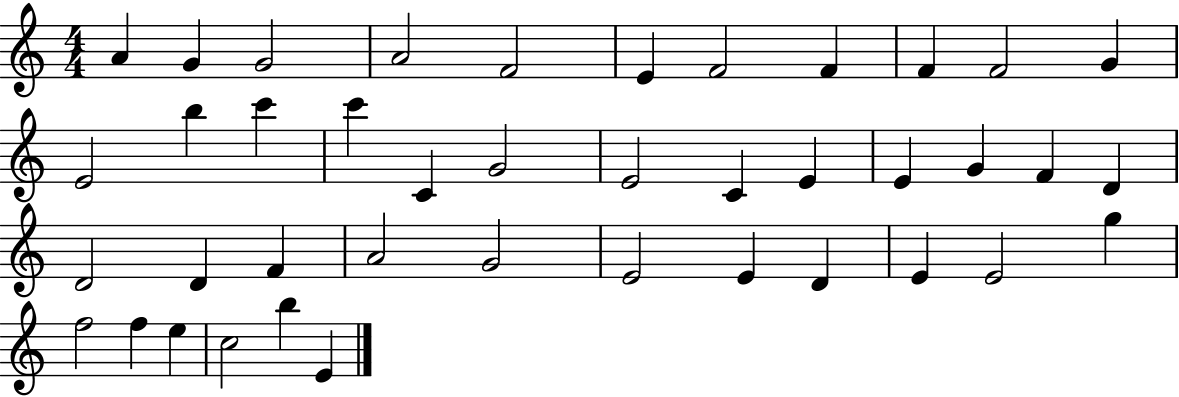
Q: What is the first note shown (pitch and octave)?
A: A4